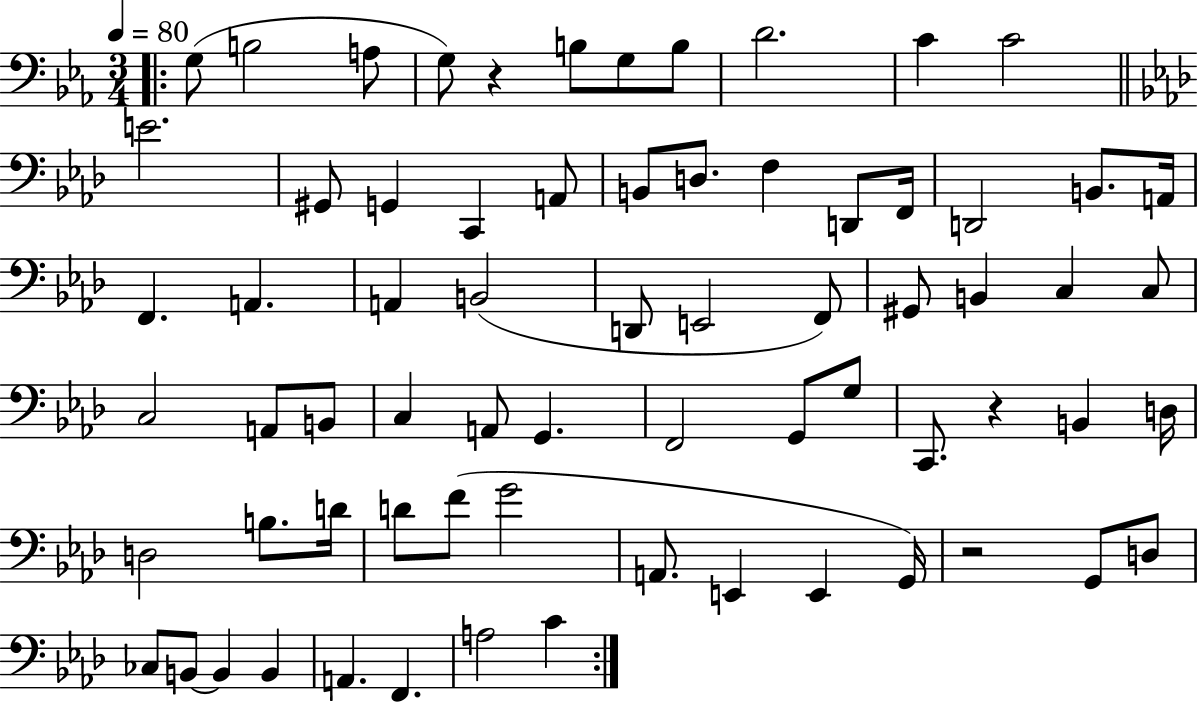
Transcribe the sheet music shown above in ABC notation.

X:1
T:
M:3/4
L:1/8
Q:1/4=80
K:Eb clef=bass
|: (G, =B,4 =A, | G,) z2 =B, G, =B, | D6 | C2 C4 ||
K:Ab clef=bass
=E6 | ^G,, =G,,2 C,,2 =A,, | =B,, =D,3/2 F,2 =D,, F,,/2 | =D,,4 =B,,3/2 =A,,/2 |
F,,3 =A,,3 | =A,,2 (=B,,4 | =D,, =E,,4 F,,) | ^G,, =B,,2 C,2 C, |
C,4 =A,, =B,, | C,2 =A,, G,,3 | F,,4 G,, G, | C,,3/2 z2 =B,,2 =D,/2 |
=D,4 =B,3/2 =D/2 | =D (F G4 | =A,,3/2 =E,,2 =E,,2 G,,/2) | z4 G,, =D, |
_C, =B,,- =B,,2 =B,,2 | =A,,3 F,,3 | =A,4 C2 :|